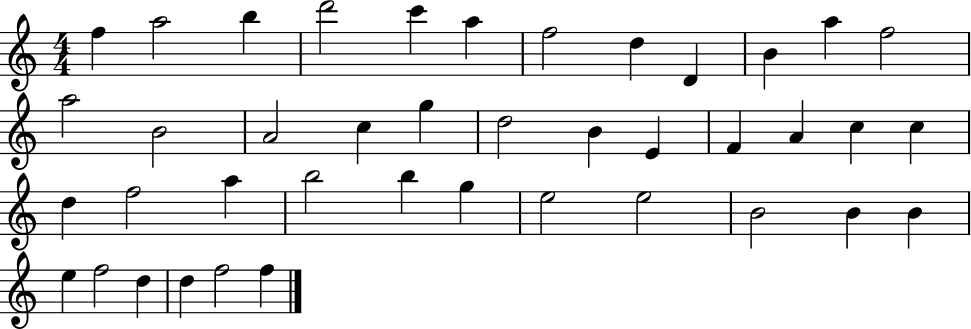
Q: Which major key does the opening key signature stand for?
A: C major